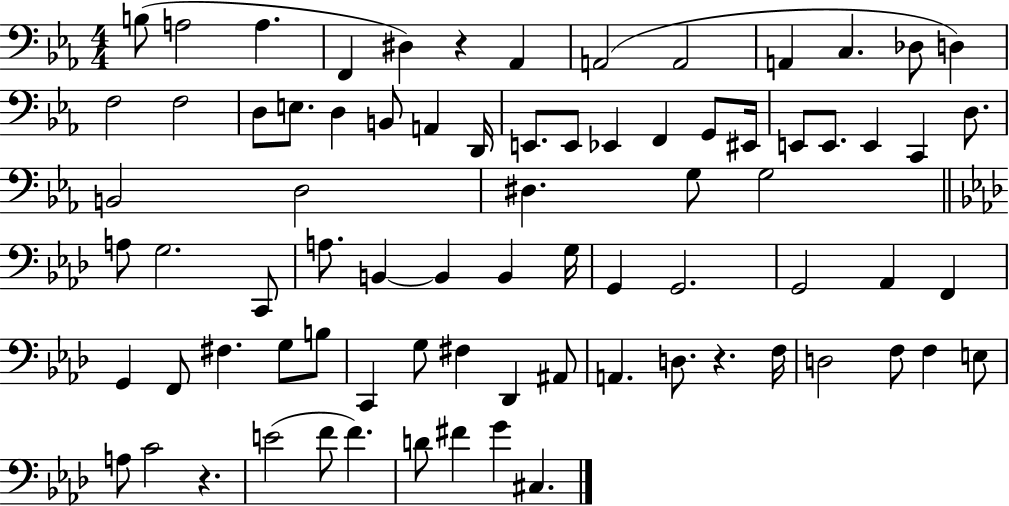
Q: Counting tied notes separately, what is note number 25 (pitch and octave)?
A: G2